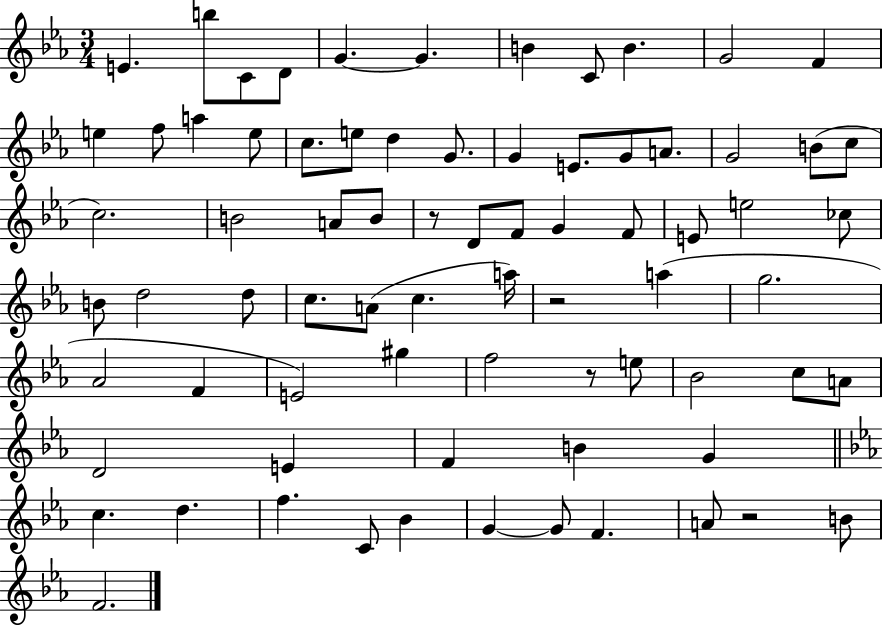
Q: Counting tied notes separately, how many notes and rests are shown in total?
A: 75